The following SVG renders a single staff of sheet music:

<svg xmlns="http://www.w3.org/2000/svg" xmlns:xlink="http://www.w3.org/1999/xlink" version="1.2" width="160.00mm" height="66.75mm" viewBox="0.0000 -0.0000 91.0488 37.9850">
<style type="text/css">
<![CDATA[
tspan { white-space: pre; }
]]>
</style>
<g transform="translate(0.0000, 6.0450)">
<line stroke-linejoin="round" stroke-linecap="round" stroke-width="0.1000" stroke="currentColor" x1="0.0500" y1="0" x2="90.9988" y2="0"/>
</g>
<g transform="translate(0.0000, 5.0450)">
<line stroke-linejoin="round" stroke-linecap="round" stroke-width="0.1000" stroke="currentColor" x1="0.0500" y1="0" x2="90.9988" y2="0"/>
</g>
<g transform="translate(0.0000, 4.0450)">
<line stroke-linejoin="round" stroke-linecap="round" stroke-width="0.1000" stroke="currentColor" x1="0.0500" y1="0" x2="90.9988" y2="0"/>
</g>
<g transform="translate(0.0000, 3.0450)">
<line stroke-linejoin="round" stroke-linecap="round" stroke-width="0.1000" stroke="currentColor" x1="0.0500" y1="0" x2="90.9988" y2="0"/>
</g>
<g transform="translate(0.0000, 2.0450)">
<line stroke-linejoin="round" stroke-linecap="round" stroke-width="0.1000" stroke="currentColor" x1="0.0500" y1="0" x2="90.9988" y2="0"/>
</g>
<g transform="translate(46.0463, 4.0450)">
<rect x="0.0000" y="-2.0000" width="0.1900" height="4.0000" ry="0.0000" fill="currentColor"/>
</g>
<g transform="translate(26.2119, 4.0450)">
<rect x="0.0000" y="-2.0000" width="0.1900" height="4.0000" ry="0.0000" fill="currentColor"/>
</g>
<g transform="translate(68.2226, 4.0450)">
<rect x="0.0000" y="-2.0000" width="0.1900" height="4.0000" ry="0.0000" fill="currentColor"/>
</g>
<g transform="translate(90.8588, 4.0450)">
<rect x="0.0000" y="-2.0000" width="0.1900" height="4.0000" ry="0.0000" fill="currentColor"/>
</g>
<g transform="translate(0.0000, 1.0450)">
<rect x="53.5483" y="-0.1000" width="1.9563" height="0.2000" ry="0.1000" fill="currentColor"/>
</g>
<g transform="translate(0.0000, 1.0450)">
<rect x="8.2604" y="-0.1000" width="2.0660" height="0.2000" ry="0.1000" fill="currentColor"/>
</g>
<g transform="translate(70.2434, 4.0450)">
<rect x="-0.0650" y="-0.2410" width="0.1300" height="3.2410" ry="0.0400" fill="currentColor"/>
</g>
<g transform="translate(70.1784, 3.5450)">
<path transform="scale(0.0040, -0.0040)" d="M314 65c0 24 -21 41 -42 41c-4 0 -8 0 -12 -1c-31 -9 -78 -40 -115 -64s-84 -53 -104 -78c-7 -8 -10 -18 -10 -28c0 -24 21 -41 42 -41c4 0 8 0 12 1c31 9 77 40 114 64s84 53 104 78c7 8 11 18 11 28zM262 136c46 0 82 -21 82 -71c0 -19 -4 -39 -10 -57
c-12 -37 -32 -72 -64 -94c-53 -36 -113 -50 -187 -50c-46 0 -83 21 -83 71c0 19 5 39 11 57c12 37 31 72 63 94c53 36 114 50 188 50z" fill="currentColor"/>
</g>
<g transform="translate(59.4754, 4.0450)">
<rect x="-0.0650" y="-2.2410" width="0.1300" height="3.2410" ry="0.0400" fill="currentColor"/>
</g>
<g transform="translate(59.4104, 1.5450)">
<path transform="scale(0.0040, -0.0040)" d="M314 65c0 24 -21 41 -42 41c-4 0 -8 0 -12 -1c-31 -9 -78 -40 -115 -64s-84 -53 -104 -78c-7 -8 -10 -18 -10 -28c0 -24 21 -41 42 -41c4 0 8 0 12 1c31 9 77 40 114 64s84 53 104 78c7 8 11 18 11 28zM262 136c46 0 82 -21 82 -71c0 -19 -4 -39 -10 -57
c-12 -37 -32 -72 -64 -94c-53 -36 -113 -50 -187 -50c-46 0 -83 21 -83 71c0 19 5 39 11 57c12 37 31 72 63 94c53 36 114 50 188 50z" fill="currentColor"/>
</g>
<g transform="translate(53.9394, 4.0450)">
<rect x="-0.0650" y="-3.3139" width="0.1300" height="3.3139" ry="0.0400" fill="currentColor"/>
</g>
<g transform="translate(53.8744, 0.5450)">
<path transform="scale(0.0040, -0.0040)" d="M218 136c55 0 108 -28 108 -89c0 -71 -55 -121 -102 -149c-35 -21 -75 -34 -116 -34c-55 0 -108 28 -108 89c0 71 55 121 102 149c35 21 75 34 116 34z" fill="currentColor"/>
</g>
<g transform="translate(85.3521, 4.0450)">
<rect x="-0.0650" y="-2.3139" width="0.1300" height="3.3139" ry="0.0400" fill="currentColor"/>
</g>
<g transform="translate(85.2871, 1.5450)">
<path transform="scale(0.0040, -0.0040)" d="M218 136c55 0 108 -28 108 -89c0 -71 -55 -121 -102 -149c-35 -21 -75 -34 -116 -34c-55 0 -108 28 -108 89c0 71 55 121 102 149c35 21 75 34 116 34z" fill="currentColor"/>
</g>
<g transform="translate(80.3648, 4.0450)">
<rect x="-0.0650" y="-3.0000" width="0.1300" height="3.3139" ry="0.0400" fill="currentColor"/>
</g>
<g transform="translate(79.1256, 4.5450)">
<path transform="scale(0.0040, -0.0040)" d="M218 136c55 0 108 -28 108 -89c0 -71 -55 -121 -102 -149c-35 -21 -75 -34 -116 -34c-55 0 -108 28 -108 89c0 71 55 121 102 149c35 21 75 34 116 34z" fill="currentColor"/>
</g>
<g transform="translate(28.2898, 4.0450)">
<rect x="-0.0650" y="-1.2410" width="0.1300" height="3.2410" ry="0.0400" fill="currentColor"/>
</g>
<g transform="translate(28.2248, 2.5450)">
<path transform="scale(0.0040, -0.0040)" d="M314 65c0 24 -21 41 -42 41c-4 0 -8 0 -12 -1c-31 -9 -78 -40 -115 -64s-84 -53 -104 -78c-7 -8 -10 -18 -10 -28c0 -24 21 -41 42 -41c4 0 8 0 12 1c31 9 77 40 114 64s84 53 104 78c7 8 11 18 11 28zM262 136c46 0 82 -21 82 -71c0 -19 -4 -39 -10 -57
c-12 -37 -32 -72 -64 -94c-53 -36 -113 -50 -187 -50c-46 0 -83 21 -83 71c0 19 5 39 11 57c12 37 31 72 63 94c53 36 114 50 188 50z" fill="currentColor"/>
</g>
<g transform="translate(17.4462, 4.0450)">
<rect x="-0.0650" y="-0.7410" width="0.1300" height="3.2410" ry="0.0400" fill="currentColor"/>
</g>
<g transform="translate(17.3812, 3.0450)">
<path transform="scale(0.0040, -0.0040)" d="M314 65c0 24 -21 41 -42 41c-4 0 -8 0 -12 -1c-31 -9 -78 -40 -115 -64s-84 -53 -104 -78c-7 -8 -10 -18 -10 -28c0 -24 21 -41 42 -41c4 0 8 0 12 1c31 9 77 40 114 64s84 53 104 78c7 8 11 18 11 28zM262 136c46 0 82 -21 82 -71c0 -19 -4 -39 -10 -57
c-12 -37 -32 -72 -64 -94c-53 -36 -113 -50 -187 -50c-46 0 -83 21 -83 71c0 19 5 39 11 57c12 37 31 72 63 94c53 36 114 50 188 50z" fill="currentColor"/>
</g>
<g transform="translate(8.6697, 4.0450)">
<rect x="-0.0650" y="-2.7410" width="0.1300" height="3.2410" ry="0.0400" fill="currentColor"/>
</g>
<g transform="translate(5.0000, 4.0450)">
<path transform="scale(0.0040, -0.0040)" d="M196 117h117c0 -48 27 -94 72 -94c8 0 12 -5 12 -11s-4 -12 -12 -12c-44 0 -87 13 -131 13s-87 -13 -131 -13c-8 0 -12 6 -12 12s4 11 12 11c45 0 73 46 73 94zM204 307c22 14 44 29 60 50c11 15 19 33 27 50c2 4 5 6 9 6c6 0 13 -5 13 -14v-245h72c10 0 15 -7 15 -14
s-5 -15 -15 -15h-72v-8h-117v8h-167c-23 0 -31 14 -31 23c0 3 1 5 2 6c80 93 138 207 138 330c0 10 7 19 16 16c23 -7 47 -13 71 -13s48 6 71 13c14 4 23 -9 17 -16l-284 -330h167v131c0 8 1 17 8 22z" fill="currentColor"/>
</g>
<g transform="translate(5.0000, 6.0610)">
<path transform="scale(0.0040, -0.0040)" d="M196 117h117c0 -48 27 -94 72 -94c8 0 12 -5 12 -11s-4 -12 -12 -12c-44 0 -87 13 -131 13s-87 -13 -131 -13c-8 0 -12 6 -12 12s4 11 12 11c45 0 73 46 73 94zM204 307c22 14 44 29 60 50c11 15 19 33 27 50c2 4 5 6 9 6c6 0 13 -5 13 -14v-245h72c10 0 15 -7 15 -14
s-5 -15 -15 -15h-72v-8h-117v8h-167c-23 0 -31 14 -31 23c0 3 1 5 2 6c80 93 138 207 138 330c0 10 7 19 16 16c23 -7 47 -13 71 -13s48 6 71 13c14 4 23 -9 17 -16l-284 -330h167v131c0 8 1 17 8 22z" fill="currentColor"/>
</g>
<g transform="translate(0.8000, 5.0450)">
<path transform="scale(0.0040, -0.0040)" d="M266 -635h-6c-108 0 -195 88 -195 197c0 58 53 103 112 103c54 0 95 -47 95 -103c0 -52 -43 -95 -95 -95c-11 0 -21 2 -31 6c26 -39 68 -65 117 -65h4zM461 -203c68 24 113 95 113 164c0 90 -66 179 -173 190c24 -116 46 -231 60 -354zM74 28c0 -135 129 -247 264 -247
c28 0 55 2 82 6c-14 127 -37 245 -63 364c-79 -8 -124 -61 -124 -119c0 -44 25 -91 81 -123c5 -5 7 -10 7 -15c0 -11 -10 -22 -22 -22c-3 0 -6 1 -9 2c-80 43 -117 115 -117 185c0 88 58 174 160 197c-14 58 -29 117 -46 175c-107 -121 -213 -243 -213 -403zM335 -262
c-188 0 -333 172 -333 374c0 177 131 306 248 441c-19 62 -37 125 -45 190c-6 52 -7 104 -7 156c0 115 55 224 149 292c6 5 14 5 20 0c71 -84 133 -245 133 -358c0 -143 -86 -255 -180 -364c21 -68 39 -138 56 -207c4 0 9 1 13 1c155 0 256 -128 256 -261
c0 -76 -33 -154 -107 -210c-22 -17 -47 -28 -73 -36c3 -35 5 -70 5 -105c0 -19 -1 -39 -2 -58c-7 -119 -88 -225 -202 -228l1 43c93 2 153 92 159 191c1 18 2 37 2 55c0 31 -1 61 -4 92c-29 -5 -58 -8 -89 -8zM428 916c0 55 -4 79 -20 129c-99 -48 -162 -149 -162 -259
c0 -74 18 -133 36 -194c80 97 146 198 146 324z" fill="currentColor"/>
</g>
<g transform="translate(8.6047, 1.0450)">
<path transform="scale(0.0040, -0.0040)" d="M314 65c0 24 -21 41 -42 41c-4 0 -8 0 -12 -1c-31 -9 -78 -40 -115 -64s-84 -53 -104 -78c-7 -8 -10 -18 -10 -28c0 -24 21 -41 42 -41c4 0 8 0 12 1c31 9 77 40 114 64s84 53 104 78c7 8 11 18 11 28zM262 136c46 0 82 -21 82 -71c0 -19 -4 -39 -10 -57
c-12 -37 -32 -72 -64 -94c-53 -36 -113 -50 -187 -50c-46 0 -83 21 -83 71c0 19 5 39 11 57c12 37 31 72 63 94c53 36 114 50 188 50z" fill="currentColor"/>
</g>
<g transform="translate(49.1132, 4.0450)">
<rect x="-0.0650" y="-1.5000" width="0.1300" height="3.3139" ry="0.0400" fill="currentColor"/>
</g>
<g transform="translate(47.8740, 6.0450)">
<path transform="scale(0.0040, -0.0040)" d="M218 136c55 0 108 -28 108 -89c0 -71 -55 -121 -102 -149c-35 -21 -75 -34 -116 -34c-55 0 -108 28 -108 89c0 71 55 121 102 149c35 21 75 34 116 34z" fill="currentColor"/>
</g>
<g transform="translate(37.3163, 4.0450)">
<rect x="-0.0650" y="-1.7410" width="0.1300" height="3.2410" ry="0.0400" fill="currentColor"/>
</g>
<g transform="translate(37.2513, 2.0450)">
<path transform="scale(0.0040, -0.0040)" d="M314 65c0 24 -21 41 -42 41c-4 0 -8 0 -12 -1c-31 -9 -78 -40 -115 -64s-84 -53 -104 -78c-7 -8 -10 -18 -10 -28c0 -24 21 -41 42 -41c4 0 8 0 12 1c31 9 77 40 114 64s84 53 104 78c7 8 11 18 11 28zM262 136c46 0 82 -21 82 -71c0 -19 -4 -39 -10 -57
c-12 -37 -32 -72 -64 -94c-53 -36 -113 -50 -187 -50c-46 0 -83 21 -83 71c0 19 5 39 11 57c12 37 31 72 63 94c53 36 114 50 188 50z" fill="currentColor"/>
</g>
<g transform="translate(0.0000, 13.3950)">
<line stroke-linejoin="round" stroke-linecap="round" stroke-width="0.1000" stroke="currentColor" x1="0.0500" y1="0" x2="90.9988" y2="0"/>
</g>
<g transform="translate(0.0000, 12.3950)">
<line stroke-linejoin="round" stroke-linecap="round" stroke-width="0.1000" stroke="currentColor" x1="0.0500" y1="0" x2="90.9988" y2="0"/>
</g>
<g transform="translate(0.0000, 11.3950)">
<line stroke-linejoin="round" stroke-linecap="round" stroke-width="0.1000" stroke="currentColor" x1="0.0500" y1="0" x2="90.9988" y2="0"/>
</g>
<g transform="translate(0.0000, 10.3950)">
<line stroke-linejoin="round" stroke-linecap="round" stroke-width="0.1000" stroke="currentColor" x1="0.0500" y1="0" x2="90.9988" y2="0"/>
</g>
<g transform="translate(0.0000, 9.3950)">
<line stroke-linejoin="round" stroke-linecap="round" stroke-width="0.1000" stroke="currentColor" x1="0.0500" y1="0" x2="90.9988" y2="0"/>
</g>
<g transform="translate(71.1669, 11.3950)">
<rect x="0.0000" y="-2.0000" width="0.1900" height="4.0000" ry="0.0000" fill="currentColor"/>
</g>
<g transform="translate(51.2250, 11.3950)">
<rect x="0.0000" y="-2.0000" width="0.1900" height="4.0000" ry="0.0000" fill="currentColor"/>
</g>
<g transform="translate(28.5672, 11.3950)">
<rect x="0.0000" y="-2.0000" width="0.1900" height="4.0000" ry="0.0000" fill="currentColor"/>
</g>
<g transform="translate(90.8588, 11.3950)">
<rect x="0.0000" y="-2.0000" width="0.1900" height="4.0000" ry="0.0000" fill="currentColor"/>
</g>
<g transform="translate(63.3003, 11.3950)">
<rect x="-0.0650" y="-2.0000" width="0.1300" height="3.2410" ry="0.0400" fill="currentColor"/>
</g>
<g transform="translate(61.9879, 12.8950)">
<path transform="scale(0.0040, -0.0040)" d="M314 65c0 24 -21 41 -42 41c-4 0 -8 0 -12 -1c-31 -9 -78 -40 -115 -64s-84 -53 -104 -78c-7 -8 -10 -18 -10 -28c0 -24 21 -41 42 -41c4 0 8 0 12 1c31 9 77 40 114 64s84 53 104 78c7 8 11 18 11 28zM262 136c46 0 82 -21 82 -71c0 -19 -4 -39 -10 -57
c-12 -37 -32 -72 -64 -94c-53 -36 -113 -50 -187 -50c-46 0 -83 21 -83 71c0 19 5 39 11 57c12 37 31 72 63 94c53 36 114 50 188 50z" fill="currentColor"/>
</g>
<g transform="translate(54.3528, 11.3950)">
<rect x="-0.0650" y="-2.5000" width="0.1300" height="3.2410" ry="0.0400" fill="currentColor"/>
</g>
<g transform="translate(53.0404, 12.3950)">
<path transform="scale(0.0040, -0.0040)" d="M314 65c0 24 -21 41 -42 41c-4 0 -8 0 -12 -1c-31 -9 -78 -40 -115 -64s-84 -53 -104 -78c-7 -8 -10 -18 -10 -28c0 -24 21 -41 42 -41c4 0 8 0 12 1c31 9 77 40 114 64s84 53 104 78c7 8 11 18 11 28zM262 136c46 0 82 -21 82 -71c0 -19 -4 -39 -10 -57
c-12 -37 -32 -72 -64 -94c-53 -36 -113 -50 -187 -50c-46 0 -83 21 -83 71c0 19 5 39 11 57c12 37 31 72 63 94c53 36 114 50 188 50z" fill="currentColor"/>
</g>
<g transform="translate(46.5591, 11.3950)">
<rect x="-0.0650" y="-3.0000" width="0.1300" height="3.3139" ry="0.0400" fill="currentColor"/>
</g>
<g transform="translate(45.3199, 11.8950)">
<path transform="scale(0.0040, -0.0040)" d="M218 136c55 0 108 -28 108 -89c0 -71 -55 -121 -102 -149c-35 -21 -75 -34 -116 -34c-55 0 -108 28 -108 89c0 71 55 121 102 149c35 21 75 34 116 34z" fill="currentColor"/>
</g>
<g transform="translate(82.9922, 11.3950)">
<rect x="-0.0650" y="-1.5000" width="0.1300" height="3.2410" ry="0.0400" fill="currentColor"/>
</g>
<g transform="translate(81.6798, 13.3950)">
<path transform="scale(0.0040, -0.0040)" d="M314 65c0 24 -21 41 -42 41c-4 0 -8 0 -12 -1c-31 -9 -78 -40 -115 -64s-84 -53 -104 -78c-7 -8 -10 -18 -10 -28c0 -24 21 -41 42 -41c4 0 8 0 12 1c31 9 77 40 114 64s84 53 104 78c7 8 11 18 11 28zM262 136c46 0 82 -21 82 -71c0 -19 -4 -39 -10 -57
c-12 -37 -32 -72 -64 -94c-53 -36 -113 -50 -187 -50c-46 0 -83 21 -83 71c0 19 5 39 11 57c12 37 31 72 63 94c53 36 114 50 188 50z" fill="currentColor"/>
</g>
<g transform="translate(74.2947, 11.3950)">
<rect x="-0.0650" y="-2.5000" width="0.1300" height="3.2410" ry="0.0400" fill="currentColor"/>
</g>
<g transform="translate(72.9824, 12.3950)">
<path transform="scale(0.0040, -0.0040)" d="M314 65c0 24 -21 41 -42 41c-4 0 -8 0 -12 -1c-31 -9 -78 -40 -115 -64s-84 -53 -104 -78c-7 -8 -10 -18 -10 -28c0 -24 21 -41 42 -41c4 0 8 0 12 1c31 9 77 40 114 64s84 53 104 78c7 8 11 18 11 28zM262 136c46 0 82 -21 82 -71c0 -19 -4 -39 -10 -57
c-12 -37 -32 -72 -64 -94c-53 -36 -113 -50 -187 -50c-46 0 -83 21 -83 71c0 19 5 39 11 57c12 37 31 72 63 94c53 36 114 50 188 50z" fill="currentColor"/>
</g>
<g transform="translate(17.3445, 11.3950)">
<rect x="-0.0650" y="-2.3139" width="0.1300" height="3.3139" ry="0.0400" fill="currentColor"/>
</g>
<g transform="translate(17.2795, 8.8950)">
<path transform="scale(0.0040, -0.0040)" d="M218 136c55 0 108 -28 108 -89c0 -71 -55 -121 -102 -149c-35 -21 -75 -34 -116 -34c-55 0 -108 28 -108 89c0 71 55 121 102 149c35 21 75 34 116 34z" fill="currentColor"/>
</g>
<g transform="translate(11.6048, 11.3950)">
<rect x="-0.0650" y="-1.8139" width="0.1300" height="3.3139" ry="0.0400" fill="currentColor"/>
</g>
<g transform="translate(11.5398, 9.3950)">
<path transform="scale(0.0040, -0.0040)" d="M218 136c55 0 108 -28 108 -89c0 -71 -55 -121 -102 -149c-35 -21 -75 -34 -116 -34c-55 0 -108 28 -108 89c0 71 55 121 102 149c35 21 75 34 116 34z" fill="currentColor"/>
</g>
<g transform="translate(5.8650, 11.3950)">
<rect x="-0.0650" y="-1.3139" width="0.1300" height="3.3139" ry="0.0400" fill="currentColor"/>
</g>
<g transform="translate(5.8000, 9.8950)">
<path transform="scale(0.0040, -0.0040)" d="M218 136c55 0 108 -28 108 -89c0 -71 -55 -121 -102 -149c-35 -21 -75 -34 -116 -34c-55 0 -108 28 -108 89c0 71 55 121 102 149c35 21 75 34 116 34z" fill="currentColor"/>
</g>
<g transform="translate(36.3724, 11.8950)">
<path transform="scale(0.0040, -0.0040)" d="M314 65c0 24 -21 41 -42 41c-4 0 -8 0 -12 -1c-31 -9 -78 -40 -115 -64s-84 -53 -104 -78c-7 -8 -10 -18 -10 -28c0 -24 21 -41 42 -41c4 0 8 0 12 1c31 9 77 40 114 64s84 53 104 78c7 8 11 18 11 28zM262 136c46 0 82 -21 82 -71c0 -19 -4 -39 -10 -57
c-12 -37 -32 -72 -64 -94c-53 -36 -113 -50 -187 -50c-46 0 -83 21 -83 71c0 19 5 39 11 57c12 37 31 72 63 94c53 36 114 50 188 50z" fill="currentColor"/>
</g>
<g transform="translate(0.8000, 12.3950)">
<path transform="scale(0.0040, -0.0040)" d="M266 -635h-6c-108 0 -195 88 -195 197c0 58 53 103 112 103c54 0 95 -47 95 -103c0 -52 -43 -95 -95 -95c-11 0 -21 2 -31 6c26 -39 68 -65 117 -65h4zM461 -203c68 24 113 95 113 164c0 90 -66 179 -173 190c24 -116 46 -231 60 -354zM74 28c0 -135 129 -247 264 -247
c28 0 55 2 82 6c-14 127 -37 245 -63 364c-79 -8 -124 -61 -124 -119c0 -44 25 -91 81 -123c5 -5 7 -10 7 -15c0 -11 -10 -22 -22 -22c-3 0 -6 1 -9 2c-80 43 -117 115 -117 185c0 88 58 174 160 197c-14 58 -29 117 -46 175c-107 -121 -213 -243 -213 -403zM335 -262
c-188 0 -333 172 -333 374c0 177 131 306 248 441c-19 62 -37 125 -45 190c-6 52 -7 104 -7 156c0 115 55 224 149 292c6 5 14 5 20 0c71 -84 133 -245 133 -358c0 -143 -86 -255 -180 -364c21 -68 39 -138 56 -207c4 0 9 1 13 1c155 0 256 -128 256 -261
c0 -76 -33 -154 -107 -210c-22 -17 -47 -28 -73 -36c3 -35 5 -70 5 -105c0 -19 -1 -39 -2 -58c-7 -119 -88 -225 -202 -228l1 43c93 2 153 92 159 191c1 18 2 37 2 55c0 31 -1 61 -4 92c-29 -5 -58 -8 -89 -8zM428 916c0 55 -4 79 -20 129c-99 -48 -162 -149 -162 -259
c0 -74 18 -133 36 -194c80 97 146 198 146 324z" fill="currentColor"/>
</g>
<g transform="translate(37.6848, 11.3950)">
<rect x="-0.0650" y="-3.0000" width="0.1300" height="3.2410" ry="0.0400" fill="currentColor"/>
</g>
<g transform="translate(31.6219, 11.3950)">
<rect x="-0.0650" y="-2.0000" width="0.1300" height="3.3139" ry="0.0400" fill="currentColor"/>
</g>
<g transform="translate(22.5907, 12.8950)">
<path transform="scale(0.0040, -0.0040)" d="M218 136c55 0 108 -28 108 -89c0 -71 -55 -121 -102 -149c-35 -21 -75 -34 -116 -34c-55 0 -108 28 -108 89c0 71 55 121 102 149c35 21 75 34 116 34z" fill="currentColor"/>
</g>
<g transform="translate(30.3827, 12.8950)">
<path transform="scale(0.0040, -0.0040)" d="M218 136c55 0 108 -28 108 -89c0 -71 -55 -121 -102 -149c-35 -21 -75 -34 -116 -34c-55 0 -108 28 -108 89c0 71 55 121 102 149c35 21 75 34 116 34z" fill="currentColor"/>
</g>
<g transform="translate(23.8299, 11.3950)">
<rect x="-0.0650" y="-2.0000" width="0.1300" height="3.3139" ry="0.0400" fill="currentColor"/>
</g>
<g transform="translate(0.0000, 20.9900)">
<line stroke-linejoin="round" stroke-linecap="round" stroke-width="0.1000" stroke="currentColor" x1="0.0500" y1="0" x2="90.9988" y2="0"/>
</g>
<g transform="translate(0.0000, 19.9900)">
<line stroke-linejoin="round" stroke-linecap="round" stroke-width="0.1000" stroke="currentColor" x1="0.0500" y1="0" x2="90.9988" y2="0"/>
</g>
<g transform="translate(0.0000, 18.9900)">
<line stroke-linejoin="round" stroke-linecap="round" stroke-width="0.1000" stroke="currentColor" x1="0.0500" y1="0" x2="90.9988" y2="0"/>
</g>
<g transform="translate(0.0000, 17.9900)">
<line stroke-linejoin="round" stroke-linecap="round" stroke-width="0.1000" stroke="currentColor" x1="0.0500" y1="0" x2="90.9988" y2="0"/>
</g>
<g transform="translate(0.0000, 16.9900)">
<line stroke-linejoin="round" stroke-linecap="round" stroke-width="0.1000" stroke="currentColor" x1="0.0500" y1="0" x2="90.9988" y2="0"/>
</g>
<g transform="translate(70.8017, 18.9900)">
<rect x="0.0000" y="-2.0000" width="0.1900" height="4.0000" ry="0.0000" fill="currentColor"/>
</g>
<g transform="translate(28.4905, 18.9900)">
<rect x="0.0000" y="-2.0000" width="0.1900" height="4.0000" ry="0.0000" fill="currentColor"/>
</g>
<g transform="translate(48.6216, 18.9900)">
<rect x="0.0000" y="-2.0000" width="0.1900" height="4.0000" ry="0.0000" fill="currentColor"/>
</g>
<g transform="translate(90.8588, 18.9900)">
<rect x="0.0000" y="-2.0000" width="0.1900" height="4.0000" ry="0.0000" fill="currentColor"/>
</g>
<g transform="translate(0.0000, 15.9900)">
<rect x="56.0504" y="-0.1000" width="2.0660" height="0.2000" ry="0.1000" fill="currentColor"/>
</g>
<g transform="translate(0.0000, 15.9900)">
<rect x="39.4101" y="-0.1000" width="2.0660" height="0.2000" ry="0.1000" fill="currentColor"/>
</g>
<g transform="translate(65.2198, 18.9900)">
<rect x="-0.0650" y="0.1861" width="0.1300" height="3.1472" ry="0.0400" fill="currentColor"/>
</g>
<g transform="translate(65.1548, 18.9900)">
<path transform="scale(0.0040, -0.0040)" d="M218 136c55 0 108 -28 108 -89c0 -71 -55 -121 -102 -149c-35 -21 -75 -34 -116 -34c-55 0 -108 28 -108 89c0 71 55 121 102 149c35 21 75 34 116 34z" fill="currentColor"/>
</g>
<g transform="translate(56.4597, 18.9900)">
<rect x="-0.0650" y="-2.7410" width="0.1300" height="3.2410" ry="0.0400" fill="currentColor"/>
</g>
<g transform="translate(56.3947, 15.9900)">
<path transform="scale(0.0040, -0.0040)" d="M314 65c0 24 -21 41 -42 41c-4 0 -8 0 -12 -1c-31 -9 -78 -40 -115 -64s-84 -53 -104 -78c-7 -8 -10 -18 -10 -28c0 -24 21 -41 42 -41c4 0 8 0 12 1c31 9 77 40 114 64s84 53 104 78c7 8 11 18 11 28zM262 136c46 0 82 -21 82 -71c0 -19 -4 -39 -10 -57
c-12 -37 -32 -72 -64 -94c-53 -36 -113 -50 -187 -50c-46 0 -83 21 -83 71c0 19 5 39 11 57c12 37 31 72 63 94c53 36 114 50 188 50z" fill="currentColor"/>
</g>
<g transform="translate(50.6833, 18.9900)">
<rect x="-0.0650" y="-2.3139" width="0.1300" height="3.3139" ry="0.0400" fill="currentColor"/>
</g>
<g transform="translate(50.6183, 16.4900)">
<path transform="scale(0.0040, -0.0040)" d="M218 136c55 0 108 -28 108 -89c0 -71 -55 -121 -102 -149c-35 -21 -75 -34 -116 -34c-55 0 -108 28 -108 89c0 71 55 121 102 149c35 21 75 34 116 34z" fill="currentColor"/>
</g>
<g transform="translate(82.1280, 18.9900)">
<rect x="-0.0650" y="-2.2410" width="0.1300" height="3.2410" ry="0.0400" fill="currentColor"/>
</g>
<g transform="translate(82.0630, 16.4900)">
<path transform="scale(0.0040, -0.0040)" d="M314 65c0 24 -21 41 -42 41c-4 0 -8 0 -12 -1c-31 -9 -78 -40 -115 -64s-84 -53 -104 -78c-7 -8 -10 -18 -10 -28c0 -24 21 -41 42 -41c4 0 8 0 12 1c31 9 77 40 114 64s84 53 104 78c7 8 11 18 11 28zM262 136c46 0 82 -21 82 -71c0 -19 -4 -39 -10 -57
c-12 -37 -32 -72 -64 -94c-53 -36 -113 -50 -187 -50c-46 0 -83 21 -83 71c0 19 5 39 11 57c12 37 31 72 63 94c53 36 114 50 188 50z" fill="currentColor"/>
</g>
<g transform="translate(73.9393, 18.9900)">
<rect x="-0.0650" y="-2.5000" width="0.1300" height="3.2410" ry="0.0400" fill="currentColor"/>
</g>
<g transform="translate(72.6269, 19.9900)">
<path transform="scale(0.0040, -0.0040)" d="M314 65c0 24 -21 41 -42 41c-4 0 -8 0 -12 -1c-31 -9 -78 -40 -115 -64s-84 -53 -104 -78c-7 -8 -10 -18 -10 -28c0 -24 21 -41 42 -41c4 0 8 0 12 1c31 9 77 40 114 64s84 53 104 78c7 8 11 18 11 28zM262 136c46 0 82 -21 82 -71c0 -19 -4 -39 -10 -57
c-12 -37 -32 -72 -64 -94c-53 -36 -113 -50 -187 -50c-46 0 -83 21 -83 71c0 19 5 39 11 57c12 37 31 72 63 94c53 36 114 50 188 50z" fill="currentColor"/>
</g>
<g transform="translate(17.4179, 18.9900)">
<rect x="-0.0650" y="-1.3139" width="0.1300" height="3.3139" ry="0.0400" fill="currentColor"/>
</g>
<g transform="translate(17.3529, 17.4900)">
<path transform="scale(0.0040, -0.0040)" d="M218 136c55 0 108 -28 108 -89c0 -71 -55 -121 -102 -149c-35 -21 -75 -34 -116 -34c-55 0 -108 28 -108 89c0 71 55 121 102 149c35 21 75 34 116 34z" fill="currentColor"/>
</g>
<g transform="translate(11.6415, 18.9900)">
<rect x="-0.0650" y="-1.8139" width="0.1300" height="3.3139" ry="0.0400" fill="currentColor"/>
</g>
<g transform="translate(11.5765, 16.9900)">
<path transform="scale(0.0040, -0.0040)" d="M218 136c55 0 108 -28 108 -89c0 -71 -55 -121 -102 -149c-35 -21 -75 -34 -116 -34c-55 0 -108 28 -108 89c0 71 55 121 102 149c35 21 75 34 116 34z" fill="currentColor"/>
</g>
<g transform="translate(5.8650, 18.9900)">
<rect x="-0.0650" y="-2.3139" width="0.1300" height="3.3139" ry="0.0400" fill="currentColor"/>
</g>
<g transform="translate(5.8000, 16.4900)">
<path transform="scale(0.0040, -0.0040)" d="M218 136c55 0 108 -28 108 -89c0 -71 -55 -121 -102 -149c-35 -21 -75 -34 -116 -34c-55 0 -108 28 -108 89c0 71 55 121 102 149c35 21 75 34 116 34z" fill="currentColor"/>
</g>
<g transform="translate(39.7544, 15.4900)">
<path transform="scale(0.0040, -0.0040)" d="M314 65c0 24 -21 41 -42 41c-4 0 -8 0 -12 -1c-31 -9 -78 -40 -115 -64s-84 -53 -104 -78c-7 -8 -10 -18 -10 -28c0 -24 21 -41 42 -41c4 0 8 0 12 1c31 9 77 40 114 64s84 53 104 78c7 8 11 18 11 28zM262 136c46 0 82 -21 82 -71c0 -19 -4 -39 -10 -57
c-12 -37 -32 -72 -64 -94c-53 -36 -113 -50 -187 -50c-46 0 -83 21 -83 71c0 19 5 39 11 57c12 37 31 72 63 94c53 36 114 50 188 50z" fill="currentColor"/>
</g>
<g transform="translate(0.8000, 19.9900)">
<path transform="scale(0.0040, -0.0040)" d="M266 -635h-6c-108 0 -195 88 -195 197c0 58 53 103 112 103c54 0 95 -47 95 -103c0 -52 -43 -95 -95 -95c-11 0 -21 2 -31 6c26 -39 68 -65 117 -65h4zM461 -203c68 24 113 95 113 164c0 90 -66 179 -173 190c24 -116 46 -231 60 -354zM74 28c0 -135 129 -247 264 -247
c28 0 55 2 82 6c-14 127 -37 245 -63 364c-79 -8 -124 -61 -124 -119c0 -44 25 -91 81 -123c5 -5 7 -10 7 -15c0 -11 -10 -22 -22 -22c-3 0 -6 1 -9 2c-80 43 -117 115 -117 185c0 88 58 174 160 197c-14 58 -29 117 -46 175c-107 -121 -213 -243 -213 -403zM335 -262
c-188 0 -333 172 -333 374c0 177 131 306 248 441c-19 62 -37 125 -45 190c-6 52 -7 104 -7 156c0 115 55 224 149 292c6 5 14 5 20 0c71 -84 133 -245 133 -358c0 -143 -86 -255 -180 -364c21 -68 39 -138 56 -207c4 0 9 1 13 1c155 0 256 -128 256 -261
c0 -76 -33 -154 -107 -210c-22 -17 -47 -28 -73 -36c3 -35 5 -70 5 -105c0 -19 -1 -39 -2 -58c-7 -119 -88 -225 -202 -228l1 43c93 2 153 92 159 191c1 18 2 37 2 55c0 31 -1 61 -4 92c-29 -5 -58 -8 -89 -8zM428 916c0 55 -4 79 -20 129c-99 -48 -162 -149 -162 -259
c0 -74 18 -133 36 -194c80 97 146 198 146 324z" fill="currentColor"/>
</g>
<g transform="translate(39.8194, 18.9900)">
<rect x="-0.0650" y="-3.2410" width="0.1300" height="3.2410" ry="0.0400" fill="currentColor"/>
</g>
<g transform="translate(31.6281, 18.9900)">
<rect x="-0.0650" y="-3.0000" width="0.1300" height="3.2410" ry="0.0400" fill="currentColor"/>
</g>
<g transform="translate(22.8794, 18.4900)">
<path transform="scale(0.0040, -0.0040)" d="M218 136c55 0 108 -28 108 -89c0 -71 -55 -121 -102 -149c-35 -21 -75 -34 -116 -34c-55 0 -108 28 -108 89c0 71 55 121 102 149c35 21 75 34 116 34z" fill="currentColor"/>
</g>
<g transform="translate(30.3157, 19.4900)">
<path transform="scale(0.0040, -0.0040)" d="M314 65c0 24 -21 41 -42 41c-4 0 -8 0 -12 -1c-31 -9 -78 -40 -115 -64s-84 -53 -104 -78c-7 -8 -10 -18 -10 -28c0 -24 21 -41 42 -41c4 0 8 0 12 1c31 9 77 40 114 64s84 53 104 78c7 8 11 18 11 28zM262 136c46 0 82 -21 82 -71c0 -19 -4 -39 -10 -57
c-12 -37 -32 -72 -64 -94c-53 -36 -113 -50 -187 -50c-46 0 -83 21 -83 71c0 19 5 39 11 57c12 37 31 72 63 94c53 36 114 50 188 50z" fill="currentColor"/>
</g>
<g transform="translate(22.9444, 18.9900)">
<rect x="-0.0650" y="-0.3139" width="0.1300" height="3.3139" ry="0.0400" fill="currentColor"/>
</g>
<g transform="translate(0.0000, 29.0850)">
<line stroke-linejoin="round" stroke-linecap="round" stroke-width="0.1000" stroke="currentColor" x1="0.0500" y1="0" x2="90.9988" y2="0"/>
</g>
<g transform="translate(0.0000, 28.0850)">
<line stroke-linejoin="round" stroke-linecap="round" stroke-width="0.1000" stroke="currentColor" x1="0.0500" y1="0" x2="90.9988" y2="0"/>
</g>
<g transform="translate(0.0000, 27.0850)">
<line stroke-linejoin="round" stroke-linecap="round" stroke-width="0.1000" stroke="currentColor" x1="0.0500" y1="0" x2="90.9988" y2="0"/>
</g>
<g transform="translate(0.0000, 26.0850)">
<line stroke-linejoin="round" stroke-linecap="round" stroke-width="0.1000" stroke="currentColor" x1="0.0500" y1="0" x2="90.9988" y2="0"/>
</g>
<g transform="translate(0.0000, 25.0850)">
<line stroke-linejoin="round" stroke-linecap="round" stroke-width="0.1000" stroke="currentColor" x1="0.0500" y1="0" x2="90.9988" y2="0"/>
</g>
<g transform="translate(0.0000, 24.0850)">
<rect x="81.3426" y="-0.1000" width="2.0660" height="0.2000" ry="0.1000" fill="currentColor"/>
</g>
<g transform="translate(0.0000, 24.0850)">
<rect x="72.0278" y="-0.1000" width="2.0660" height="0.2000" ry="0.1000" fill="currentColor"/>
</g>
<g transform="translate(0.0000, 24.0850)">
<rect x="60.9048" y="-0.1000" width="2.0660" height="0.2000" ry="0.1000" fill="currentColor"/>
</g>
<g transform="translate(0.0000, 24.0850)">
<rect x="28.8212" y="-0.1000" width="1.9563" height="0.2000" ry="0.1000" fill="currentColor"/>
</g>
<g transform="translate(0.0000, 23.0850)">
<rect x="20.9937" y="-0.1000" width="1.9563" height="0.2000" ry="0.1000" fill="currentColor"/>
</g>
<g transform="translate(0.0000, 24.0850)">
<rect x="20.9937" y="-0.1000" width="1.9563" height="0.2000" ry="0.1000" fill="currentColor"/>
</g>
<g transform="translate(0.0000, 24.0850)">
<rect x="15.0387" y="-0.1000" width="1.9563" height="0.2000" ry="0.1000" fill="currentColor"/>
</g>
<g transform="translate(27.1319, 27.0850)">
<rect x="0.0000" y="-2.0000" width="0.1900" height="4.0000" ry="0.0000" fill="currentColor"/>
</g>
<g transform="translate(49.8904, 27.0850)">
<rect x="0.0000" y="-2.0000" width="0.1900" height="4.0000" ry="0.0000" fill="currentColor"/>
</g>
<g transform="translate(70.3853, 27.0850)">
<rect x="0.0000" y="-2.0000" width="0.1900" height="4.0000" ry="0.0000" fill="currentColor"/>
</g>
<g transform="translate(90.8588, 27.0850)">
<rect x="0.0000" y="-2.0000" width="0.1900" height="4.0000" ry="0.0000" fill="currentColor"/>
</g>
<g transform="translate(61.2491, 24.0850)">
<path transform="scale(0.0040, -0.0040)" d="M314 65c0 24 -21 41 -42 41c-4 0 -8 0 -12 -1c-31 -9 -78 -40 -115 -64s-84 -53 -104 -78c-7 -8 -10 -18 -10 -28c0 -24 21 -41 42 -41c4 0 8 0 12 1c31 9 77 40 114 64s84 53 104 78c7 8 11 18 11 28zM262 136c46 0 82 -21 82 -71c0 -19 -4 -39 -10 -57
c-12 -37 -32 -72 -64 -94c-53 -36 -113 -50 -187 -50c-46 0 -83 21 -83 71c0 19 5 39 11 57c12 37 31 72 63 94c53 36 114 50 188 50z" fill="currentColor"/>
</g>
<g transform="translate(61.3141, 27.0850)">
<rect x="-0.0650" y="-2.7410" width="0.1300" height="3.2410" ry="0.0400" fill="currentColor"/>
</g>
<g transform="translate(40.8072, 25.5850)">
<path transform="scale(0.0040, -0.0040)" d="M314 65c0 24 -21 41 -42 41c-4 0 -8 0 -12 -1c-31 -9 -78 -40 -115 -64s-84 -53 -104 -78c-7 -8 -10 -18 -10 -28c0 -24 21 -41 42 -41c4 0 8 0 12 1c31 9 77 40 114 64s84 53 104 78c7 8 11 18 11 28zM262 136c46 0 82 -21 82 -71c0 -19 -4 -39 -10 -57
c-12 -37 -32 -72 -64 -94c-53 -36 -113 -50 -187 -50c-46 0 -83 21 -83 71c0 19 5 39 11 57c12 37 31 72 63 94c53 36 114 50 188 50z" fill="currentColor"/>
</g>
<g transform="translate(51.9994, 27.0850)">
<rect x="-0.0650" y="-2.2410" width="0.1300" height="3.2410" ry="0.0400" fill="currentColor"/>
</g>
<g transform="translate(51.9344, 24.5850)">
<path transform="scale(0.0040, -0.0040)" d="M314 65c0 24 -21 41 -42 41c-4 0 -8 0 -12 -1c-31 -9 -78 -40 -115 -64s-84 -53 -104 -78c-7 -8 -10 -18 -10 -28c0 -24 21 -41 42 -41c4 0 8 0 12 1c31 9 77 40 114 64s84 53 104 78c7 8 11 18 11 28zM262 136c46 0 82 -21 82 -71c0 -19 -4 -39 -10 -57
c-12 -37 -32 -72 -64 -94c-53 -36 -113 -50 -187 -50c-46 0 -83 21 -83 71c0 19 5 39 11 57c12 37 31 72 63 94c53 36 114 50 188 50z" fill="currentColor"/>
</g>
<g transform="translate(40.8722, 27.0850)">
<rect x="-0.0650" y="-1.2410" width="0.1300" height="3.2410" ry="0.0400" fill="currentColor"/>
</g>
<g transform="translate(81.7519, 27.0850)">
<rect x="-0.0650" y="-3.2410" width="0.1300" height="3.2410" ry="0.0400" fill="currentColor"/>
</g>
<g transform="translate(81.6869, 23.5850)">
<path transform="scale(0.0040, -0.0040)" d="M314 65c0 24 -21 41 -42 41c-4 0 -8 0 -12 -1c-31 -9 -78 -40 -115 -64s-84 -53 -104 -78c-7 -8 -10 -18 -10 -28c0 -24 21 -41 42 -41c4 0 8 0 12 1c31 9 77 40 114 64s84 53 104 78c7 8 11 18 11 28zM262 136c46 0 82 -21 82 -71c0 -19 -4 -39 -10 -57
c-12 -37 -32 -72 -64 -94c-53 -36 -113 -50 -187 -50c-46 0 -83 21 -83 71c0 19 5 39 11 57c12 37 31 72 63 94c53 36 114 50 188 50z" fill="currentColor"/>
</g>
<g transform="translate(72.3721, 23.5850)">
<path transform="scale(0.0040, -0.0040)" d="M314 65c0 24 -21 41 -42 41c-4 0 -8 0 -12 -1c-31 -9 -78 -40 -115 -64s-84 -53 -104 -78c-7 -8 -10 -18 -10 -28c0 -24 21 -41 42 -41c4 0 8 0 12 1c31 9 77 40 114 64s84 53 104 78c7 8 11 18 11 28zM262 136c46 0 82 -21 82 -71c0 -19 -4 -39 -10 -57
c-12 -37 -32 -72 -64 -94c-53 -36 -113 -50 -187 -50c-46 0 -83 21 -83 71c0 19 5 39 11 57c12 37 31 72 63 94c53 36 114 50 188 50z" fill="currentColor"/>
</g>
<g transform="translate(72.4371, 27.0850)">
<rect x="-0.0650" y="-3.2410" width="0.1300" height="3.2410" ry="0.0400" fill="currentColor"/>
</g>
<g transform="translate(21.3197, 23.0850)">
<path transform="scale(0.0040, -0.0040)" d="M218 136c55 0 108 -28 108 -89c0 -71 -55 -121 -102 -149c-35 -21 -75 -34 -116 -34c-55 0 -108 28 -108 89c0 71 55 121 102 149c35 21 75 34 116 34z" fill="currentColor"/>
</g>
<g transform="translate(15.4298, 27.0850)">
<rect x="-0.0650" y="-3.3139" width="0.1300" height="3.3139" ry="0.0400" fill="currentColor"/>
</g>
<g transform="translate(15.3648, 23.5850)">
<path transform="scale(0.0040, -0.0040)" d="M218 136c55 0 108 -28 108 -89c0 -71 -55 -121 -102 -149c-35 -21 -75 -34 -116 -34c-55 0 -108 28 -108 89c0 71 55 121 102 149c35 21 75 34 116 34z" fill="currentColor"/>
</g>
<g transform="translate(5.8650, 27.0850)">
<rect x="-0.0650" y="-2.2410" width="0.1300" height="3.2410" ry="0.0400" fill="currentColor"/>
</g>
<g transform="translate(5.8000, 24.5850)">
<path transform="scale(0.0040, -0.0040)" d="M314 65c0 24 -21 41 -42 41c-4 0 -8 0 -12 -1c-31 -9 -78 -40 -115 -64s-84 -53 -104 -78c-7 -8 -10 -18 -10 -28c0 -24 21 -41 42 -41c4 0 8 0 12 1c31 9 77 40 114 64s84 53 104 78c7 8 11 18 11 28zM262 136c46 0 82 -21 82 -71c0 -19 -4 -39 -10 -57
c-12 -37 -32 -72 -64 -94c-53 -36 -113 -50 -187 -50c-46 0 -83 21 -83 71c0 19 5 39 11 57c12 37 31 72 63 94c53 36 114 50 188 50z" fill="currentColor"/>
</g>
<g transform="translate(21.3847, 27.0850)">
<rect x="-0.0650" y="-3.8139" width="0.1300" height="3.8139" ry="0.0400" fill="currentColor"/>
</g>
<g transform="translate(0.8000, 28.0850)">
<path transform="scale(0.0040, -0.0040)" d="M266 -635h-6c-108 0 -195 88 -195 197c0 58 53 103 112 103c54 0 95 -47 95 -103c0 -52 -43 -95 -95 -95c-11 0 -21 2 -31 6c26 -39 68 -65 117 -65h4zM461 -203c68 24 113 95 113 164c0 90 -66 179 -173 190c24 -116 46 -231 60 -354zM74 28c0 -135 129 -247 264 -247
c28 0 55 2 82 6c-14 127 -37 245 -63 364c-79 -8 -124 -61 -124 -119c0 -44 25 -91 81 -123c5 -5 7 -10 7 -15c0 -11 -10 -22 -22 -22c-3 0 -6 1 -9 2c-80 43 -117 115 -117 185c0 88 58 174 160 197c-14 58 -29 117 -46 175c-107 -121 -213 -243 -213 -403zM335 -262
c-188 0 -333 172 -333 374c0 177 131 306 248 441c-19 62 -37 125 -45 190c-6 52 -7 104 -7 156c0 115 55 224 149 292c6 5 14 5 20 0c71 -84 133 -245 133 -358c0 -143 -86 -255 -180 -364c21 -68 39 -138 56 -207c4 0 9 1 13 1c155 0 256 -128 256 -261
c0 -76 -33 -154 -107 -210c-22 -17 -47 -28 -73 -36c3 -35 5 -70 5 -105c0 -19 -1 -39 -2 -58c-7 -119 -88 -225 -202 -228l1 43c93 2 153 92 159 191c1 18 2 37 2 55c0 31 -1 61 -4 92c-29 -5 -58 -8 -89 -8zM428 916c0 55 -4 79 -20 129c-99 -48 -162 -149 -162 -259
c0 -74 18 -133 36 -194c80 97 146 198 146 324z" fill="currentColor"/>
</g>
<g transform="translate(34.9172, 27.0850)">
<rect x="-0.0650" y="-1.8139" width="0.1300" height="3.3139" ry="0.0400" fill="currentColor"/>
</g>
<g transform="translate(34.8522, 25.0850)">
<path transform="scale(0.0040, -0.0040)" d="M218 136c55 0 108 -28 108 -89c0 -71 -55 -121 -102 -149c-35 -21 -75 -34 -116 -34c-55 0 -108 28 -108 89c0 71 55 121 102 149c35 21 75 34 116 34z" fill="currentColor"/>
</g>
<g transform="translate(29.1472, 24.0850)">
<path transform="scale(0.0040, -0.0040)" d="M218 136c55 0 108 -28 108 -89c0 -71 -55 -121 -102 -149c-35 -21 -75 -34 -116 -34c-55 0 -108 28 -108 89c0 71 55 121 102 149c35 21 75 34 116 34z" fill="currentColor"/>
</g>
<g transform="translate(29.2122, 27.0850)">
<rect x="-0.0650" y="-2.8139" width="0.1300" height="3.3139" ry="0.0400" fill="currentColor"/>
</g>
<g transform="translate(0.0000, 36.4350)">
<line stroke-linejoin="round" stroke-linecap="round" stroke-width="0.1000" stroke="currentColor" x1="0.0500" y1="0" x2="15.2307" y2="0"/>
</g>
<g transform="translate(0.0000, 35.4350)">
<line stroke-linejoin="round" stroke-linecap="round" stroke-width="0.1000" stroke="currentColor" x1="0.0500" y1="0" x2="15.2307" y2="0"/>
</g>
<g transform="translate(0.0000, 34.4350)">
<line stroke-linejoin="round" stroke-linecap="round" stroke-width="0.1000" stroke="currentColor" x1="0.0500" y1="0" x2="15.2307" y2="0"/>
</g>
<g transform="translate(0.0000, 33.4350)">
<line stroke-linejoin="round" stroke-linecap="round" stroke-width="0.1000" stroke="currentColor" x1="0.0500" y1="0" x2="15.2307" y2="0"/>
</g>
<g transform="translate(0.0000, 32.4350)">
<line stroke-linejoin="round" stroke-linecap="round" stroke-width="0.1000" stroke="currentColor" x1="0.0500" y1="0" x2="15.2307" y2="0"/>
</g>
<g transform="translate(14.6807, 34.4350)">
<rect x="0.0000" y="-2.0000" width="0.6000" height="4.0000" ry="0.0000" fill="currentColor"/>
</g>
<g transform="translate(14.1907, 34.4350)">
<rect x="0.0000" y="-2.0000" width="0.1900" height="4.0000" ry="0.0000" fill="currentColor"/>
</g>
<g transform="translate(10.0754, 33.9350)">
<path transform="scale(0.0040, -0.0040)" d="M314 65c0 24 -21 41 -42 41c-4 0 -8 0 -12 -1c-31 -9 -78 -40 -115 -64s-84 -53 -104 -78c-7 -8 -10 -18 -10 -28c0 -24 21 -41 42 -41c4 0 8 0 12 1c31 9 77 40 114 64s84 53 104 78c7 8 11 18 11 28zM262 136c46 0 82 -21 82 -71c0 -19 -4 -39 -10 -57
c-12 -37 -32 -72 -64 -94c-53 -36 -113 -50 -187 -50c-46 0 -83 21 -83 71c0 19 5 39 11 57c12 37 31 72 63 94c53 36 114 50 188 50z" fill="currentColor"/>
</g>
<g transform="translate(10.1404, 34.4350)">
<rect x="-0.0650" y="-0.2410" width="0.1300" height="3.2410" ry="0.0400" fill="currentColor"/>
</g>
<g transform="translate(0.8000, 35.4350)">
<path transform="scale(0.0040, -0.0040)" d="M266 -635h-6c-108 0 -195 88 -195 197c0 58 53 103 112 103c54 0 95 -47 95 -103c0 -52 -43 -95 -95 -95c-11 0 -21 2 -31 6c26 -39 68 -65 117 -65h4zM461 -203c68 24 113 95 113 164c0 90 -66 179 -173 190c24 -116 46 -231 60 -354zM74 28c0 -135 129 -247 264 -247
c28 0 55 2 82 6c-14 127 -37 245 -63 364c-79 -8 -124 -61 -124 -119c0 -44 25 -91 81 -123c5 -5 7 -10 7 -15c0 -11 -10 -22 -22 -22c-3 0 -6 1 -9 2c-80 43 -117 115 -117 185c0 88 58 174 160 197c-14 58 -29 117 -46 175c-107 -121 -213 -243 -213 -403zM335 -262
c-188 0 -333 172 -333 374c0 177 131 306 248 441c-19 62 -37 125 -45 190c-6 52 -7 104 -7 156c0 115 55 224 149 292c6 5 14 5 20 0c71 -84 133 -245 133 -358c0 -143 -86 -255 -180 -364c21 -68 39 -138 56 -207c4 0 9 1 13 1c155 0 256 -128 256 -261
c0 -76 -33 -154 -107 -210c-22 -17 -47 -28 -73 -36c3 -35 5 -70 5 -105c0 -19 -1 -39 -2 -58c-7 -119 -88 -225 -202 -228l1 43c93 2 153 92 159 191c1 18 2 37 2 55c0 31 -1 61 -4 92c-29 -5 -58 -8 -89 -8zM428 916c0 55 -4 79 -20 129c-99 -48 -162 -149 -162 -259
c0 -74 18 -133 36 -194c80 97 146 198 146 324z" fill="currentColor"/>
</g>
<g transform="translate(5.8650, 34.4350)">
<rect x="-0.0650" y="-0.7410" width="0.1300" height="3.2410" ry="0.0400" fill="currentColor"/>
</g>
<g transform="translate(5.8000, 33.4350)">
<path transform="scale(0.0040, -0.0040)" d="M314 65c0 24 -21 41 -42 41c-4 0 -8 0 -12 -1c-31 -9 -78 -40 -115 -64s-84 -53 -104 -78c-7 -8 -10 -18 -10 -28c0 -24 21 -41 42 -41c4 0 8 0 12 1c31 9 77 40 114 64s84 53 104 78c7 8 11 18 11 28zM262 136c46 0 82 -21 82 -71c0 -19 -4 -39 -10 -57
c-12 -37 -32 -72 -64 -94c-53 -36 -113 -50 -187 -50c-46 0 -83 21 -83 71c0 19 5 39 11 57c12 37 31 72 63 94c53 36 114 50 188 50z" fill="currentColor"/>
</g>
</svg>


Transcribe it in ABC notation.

X:1
T:
M:4/4
L:1/8
K:C
a4 d4 | e4 f4 | E2 b2 g4 | c4 A2 g2 |
e2 f2 g2 F2 | F2 A4 A2 | G4 F4 | G4 E4 |
g2 f2 e2 c2 | A4 b4 | g2 a4 B2 | G4 g4 |
g4 b2 c'2 | a2 f2 e4 | g4 a4 | b4 b4 |
d4 c4 |]